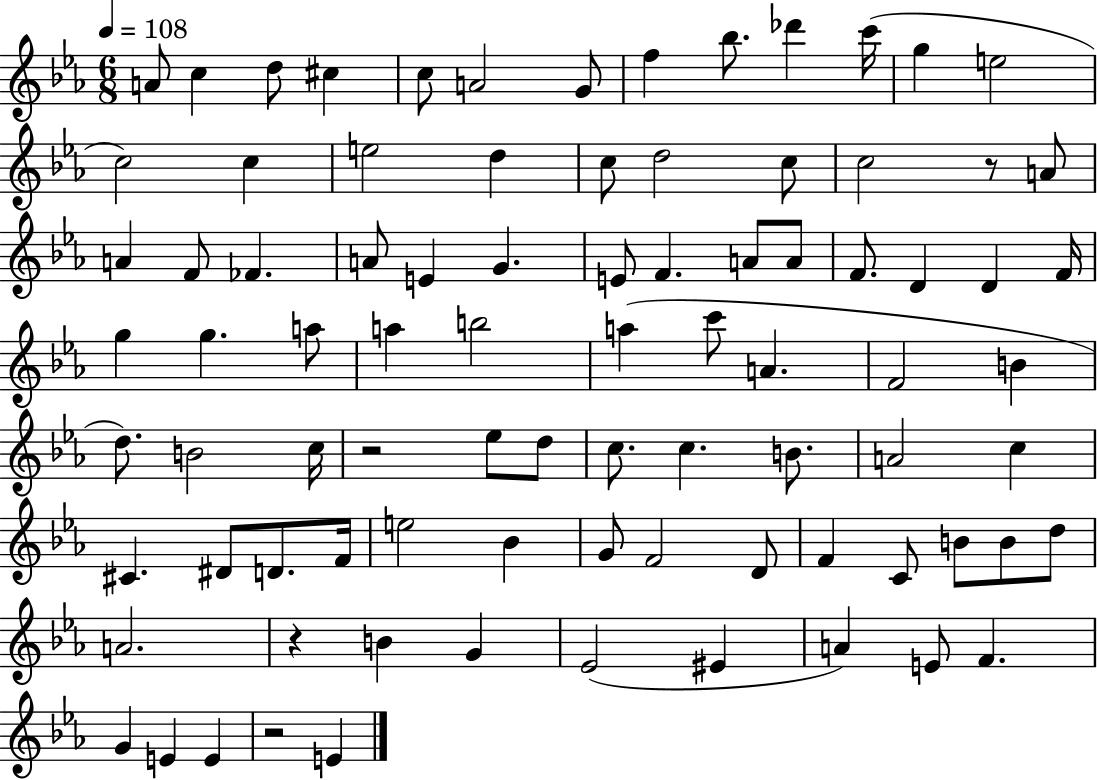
A4/e C5/q D5/e C#5/q C5/e A4/h G4/e F5/q Bb5/e. Db6/q C6/s G5/q E5/h C5/h C5/q E5/h D5/q C5/e D5/h C5/e C5/h R/e A4/e A4/q F4/e Fb4/q. A4/e E4/q G4/q. E4/e F4/q. A4/e A4/e F4/e. D4/q D4/q F4/s G5/q G5/q. A5/e A5/q B5/h A5/q C6/e A4/q. F4/h B4/q D5/e. B4/h C5/s R/h Eb5/e D5/e C5/e. C5/q. B4/e. A4/h C5/q C#4/q. D#4/e D4/e. F4/s E5/h Bb4/q G4/e F4/h D4/e F4/q C4/e B4/e B4/e D5/e A4/h. R/q B4/q G4/q Eb4/h E#4/q A4/q E4/e F4/q. G4/q E4/q E4/q R/h E4/q